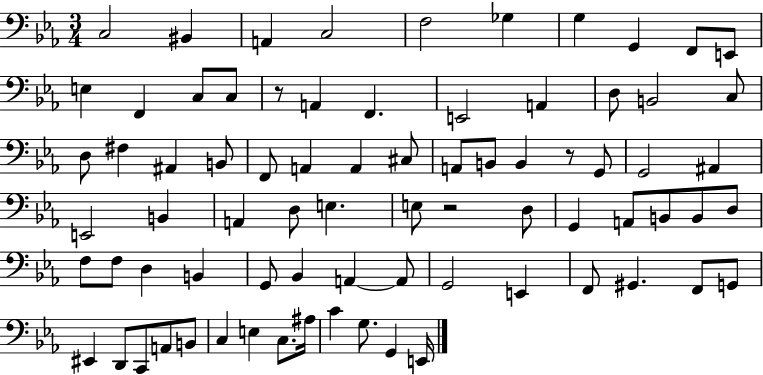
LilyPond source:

{
  \clef bass
  \numericTimeSignature
  \time 3/4
  \key ees \major
  c2 bis,4 | a,4 c2 | f2 ges4 | g4 g,4 f,8 e,8 | \break e4 f,4 c8 c8 | r8 a,4 f,4. | e,2 a,4 | d8 b,2 c8 | \break d8 fis4 ais,4 b,8 | f,8 a,4 a,4 cis8 | a,8 b,8 b,4 r8 g,8 | g,2 ais,4 | \break e,2 b,4 | a,4 d8 e4. | e8 r2 d8 | g,4 a,8 b,8 b,8 d8 | \break f8 f8 d4 b,4 | g,8 bes,4 a,4~ a,8 | g,2 e,4 | f,8 gis,4. f,8 g,8 | \break eis,4 d,8 c,8 a,8 b,8 | c4 e4 c8. ais16 | c'4 g8. g,4 e,16 | \bar "|."
}